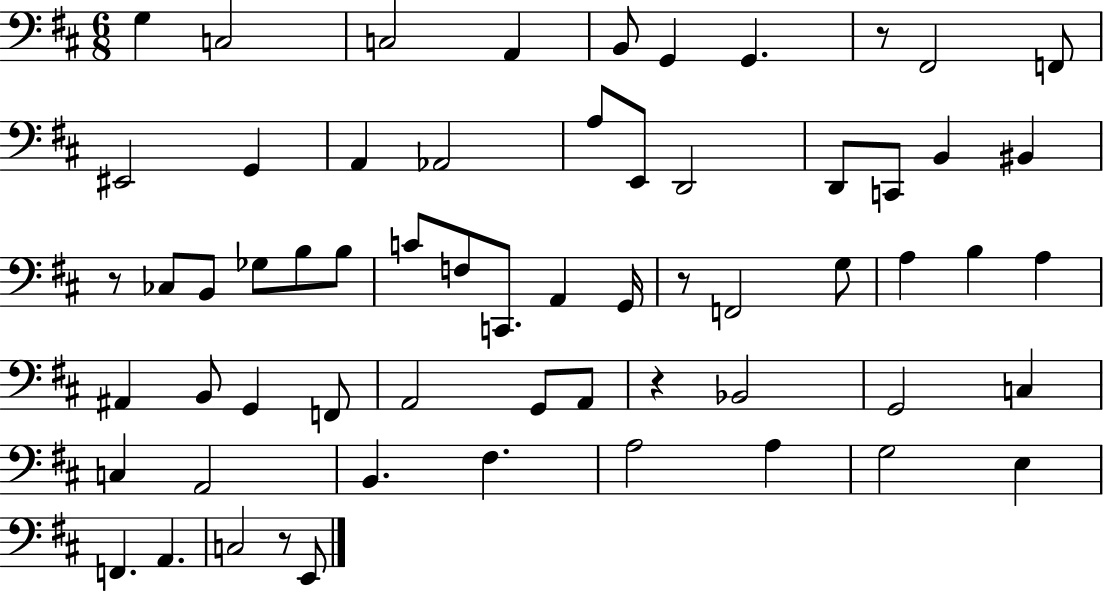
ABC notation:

X:1
T:
M:6/8
L:1/8
K:D clef=bass
G,2 =C,4 | =C,4 A,,2 | B,, G,,2 G,,3 | z F,,4 =F,, |
^E,,4 G,,2 | A,,2 _A,,4 | A, E,, D,,4 | D,, =C,, B,,2 ^B,,2 |
z _C, B,, _G, B, B, | =C =F, =C,,3/2 A,,2 G,,/2 | z =F,,4 G, | A,2 B,2 A,2 |
^A,,2 B,, G,,2 =F,, | A,,4 G,, A,, | z2 _B,,4 | G,,4 =C,2 |
=C,2 A,,4 | B,,3 F,3 | A,4 A,2 | G,4 E,2 |
=F,,3 A,,3 | =C,4 z E,, |]